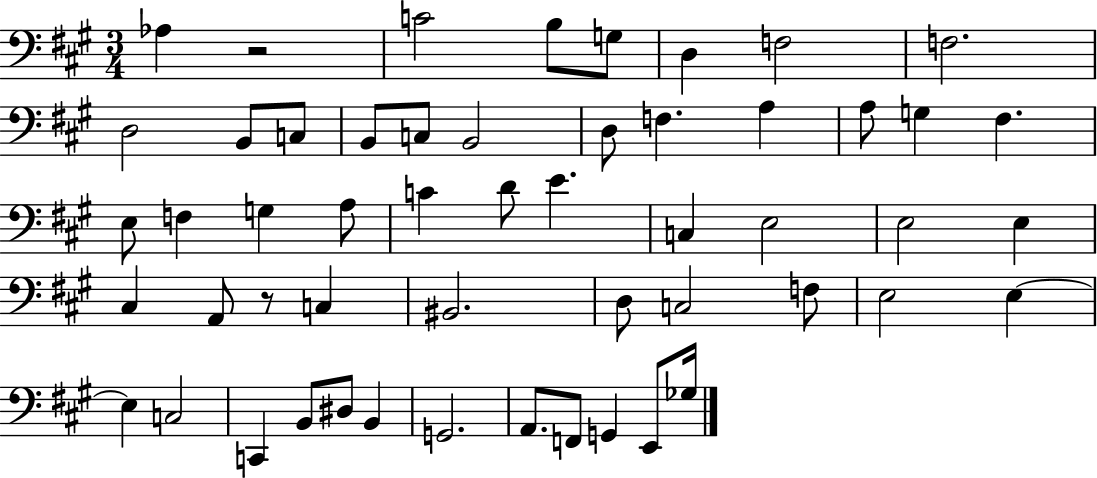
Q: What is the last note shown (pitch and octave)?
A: Gb3